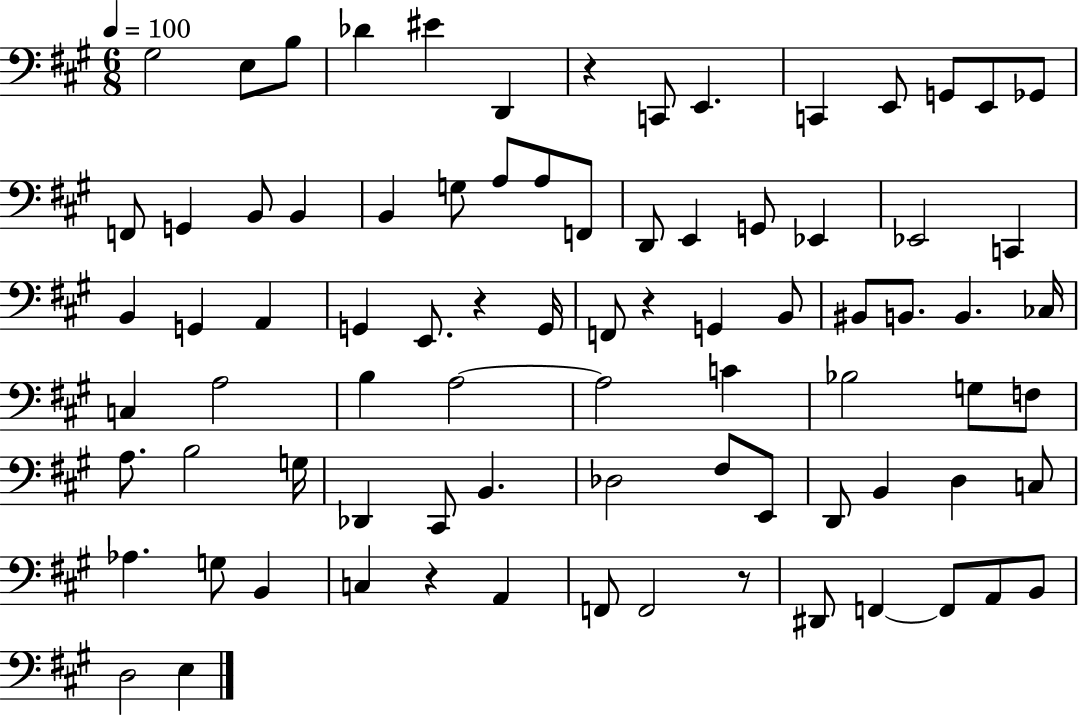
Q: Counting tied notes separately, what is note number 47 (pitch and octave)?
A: C4